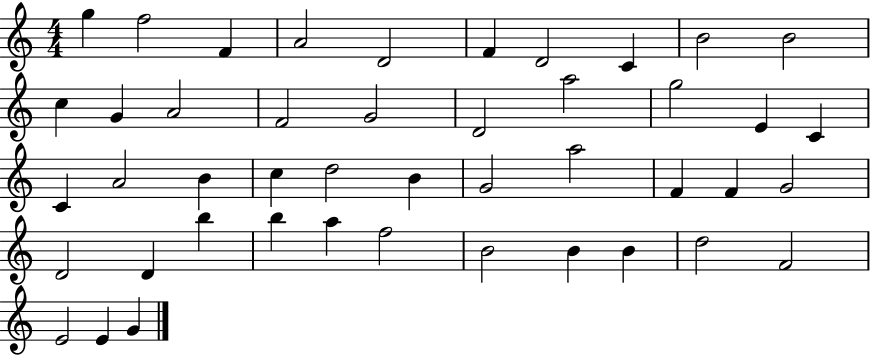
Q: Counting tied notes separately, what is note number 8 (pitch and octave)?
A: C4